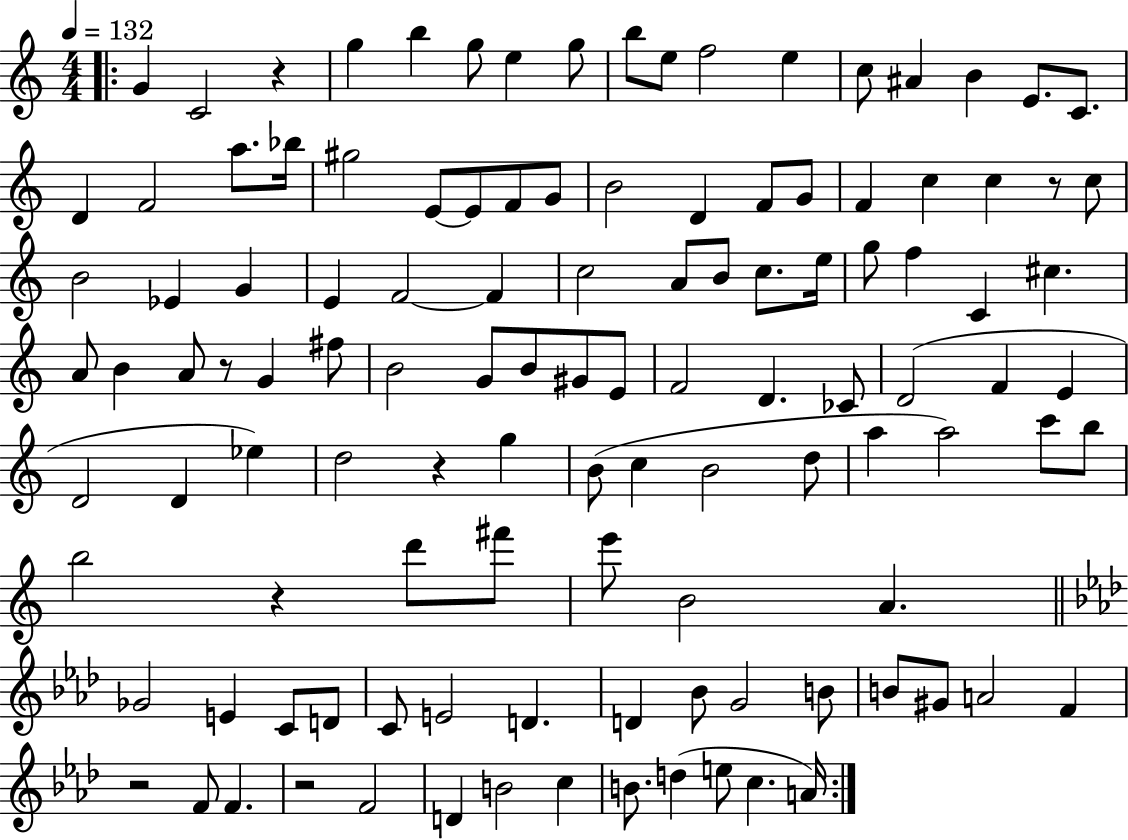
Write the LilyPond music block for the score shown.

{
  \clef treble
  \numericTimeSignature
  \time 4/4
  \key c \major
  \tempo 4 = 132
  \repeat volta 2 { \bar ".|:" g'4 c'2 r4 | g''4 b''4 g''8 e''4 g''8 | b''8 e''8 f''2 e''4 | c''8 ais'4 b'4 e'8. c'8. | \break d'4 f'2 a''8. bes''16 | gis''2 e'8~ e'8 f'8 g'8 | b'2 d'4 f'8 g'8 | f'4 c''4 c''4 r8 c''8 | \break b'2 ees'4 g'4 | e'4 f'2~ f'4 | c''2 a'8 b'8 c''8. e''16 | g''8 f''4 c'4 cis''4. | \break a'8 b'4 a'8 r8 g'4 fis''8 | b'2 g'8 b'8 gis'8 e'8 | f'2 d'4. ces'8 | d'2( f'4 e'4 | \break d'2 d'4 ees''4) | d''2 r4 g''4 | b'8( c''4 b'2 d''8 | a''4 a''2) c'''8 b''8 | \break b''2 r4 d'''8 fis'''8 | e'''8 b'2 a'4. | \bar "||" \break \key aes \major ges'2 e'4 c'8 d'8 | c'8 e'2 d'4. | d'4 bes'8 g'2 b'8 | b'8 gis'8 a'2 f'4 | \break r2 f'8 f'4. | r2 f'2 | d'4 b'2 c''4 | b'8. d''4( e''8 c''4. a'16) | \break }
}